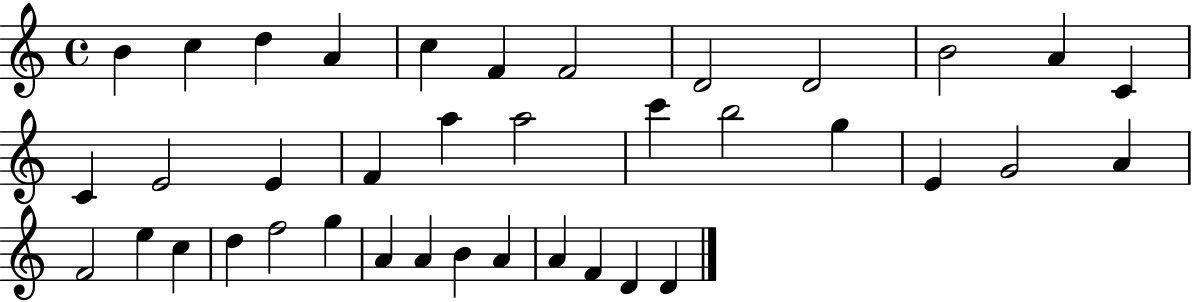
B4/q C5/q D5/q A4/q C5/q F4/q F4/h D4/h D4/h B4/h A4/q C4/q C4/q E4/h E4/q F4/q A5/q A5/h C6/q B5/h G5/q E4/q G4/h A4/q F4/h E5/q C5/q D5/q F5/h G5/q A4/q A4/q B4/q A4/q A4/q F4/q D4/q D4/q